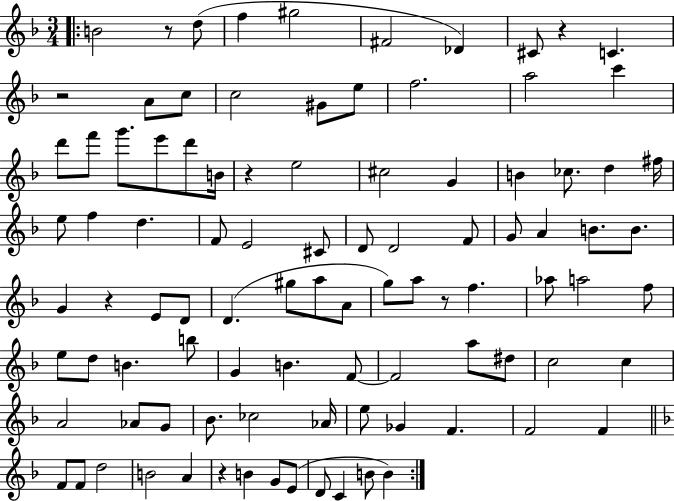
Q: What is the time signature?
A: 3/4